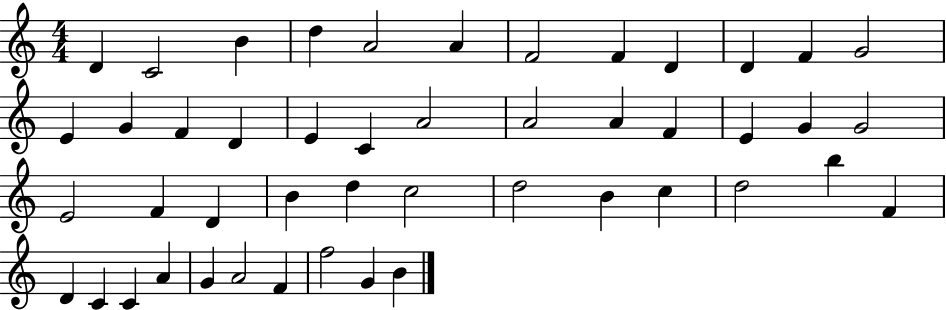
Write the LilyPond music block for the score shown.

{
  \clef treble
  \numericTimeSignature
  \time 4/4
  \key c \major
  d'4 c'2 b'4 | d''4 a'2 a'4 | f'2 f'4 d'4 | d'4 f'4 g'2 | \break e'4 g'4 f'4 d'4 | e'4 c'4 a'2 | a'2 a'4 f'4 | e'4 g'4 g'2 | \break e'2 f'4 d'4 | b'4 d''4 c''2 | d''2 b'4 c''4 | d''2 b''4 f'4 | \break d'4 c'4 c'4 a'4 | g'4 a'2 f'4 | f''2 g'4 b'4 | \bar "|."
}